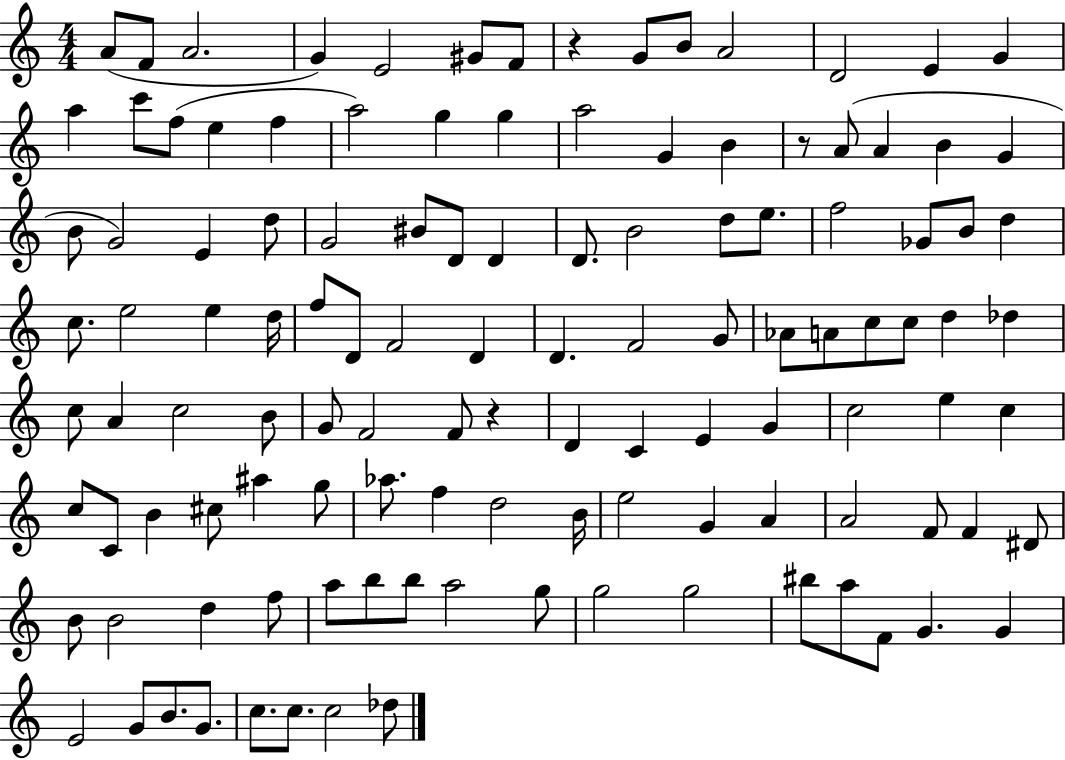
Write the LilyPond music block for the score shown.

{
  \clef treble
  \numericTimeSignature
  \time 4/4
  \key c \major
  a'8( f'8 a'2. | g'4) e'2 gis'8 f'8 | r4 g'8 b'8 a'2 | d'2 e'4 g'4 | \break a''4 c'''8 f''8( e''4 f''4 | a''2) g''4 g''4 | a''2 g'4 b'4 | r8 a'8( a'4 b'4 g'4 | \break b'8 g'2) e'4 d''8 | g'2 bis'8 d'8 d'4 | d'8. b'2 d''8 e''8. | f''2 ges'8 b'8 d''4 | \break c''8. e''2 e''4 d''16 | f''8 d'8 f'2 d'4 | d'4. f'2 g'8 | aes'8 a'8 c''8 c''8 d''4 des''4 | \break c''8 a'4 c''2 b'8 | g'8 f'2 f'8 r4 | d'4 c'4 e'4 g'4 | c''2 e''4 c''4 | \break c''8 c'8 b'4 cis''8 ais''4 g''8 | aes''8. f''4 d''2 b'16 | e''2 g'4 a'4 | a'2 f'8 f'4 dis'8 | \break b'8 b'2 d''4 f''8 | a''8 b''8 b''8 a''2 g''8 | g''2 g''2 | bis''8 a''8 f'8 g'4. g'4 | \break e'2 g'8 b'8. g'8. | c''8. c''8. c''2 des''8 | \bar "|."
}